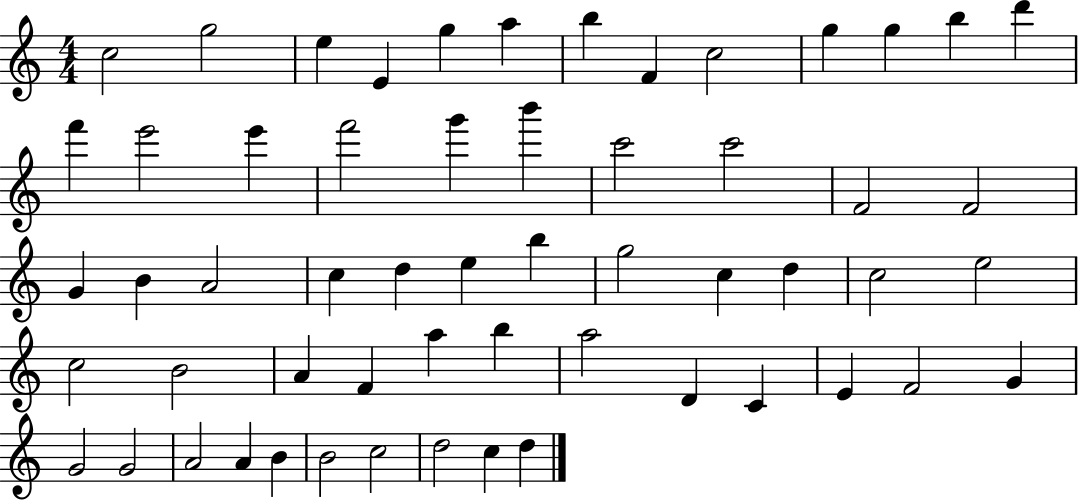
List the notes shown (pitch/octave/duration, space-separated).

C5/h G5/h E5/q E4/q G5/q A5/q B5/q F4/q C5/h G5/q G5/q B5/q D6/q F6/q E6/h E6/q F6/h G6/q B6/q C6/h C6/h F4/h F4/h G4/q B4/q A4/h C5/q D5/q E5/q B5/q G5/h C5/q D5/q C5/h E5/h C5/h B4/h A4/q F4/q A5/q B5/q A5/h D4/q C4/q E4/q F4/h G4/q G4/h G4/h A4/h A4/q B4/q B4/h C5/h D5/h C5/q D5/q